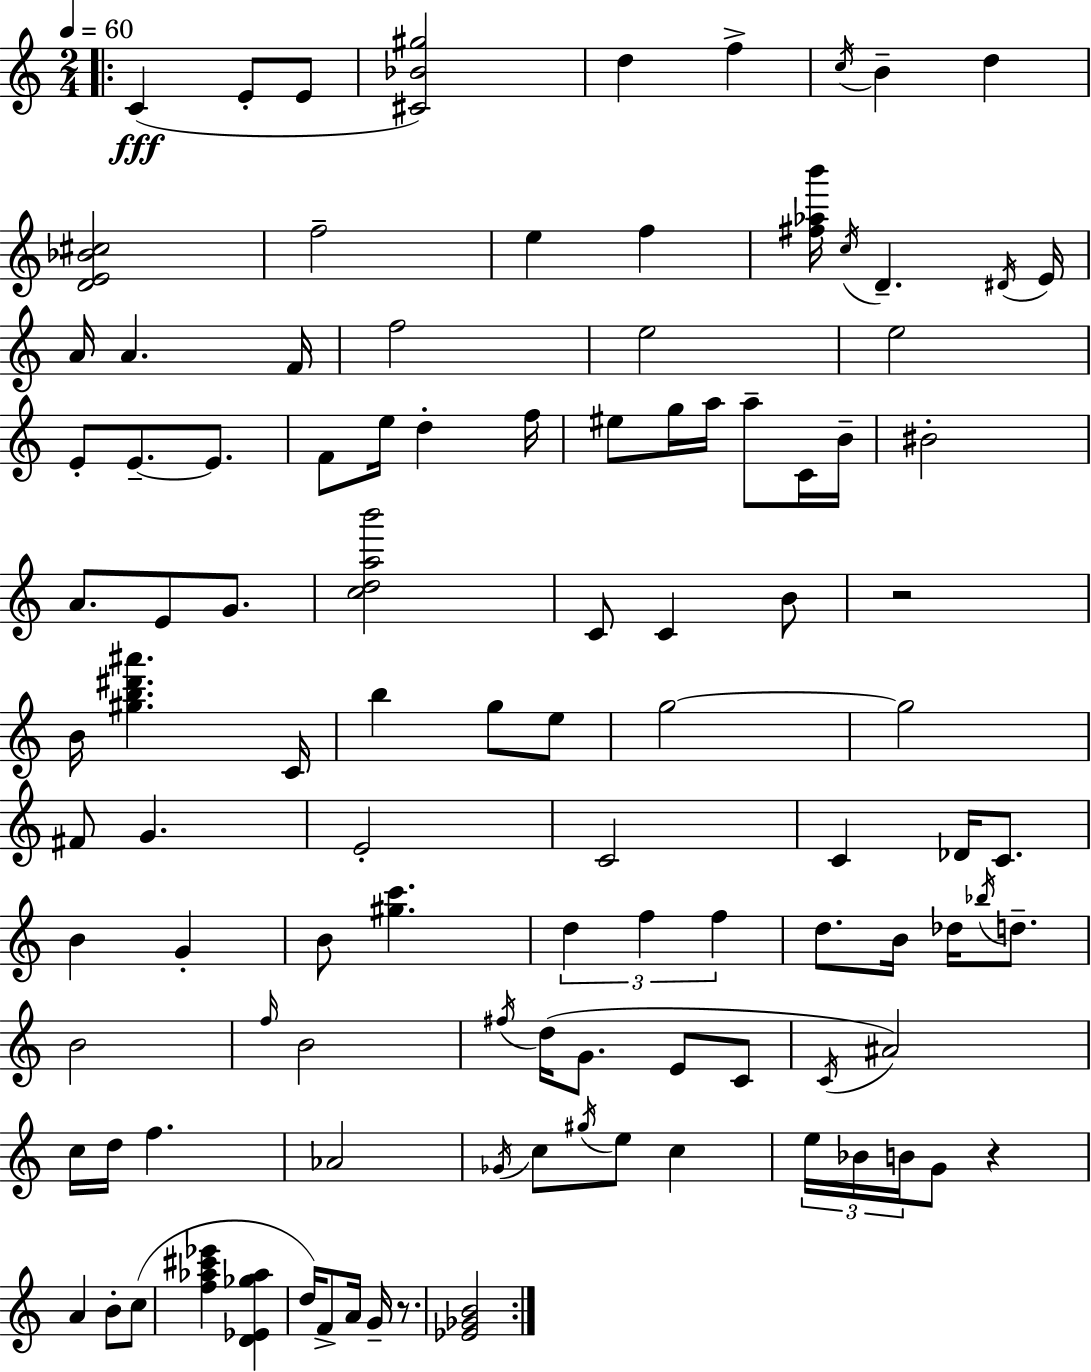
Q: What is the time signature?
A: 2/4